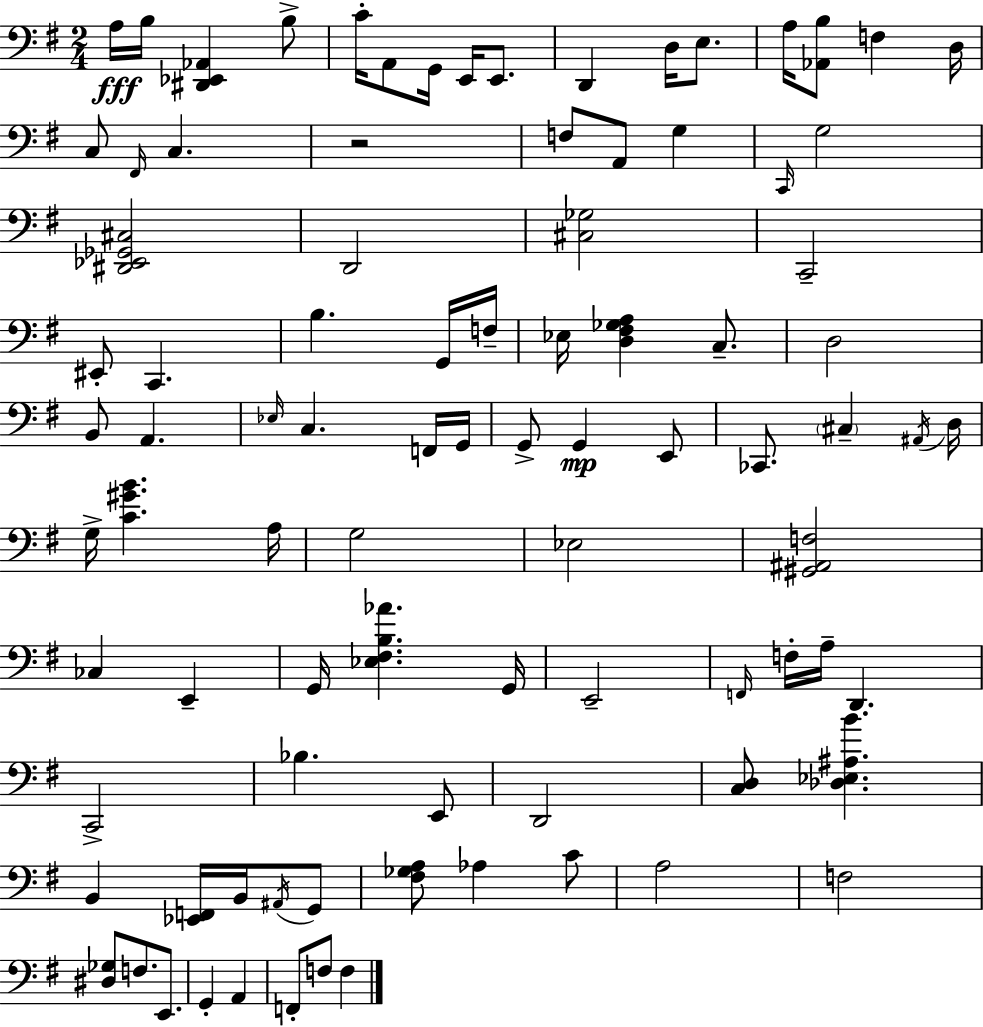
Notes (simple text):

A3/s B3/s [D#2,Eb2,Ab2]/q B3/e C4/s A2/e G2/s E2/s E2/e. D2/q D3/s E3/e. A3/s [Ab2,B3]/e F3/q D3/s C3/e {F#2/s} C3/q. R/h F3/e A2/e G3/q {C2/s} G3/h [D#2,Eb2,Gb2,C#3]/h D2/h [C#3,Gb3]/h C2/h E#2/e C2/q. B3/q. G2/s F3/s Eb3/s [D3,F#3,Gb3,A3]/q C3/e. D3/h B2/e A2/q. {Eb3/s} C3/q. F2/s G2/s G2/e G2/q E2/e Cb2/e. C#3/q {A#2/s} D3/s G3/s [C4,G#4,B4]/q. A3/s G3/h Eb3/h [G#2,A#2,F3]/h Cb3/q E2/q G2/s [Eb3,F#3,B3,Ab4]/q. G2/s E2/h {F2/s} F3/s A3/s D2/q. C2/h Bb3/q. E2/e D2/h [C3,D3]/e [Db3,Eb3,A#3,B4]/q. B2/q [Eb2,F2]/s B2/s {A#2/s} G2/e [F#3,Gb3,A3]/e Ab3/q C4/e A3/h F3/h [D#3,Gb3]/e F3/e. E2/e. G2/q A2/q F2/e F3/e F3/q